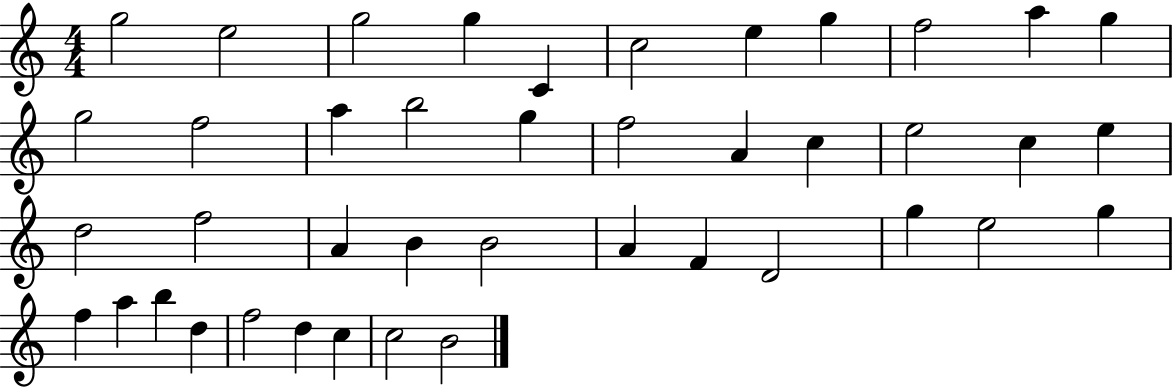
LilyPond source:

{
  \clef treble
  \numericTimeSignature
  \time 4/4
  \key c \major
  g''2 e''2 | g''2 g''4 c'4 | c''2 e''4 g''4 | f''2 a''4 g''4 | \break g''2 f''2 | a''4 b''2 g''4 | f''2 a'4 c''4 | e''2 c''4 e''4 | \break d''2 f''2 | a'4 b'4 b'2 | a'4 f'4 d'2 | g''4 e''2 g''4 | \break f''4 a''4 b''4 d''4 | f''2 d''4 c''4 | c''2 b'2 | \bar "|."
}